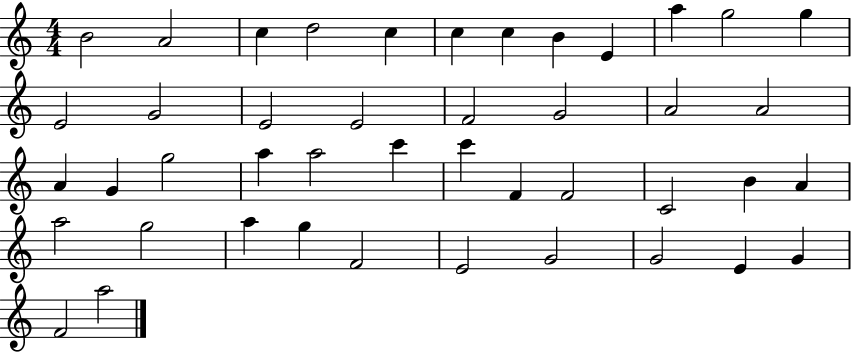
B4/h A4/h C5/q D5/h C5/q C5/q C5/q B4/q E4/q A5/q G5/h G5/q E4/h G4/h E4/h E4/h F4/h G4/h A4/h A4/h A4/q G4/q G5/h A5/q A5/h C6/q C6/q F4/q F4/h C4/h B4/q A4/q A5/h G5/h A5/q G5/q F4/h E4/h G4/h G4/h E4/q G4/q F4/h A5/h